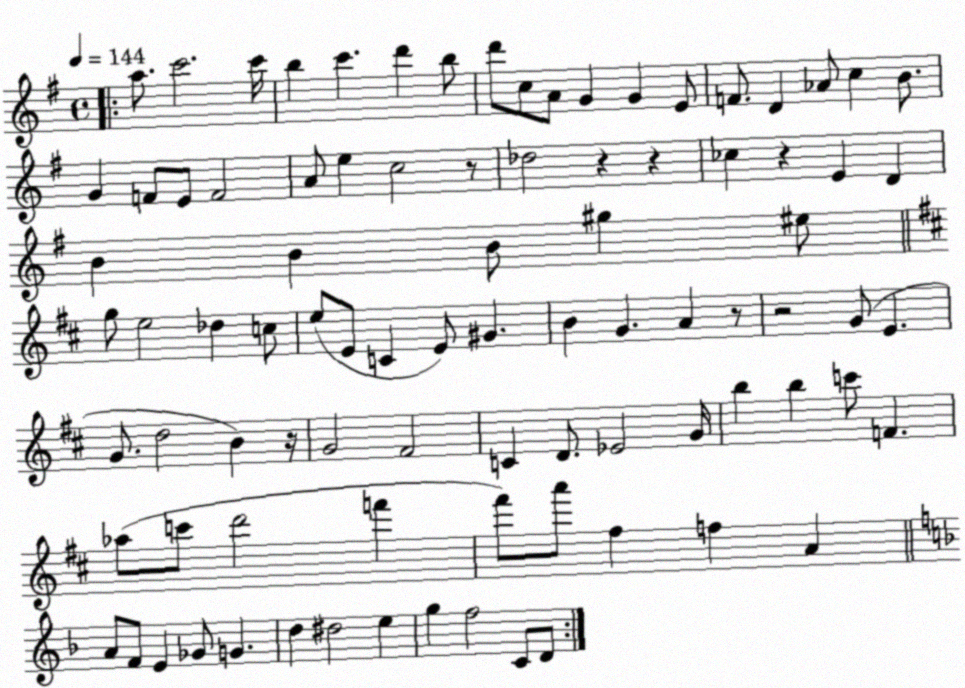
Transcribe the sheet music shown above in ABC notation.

X:1
T:
M:C
L:1/8
Q:1/4=144
K:G
|: a3/2 c'6 c'/2 | b2 c'3 d'2 b | d' c A G2 G2 E | =F3/2 D2 _A c2 B3/2 |
G2 =F E =F4 | A e2 c4 z | _d4 z2 z2 | _c2 z2 E2 D2 |
B2 B2 B ^g2 ^e ||
K:D
g e4 _d2 =c | (e E =C2 E) ^G3 | B2 G3 A2 z | z4 (G E3 |
G3/2 d4 B2) z/2 | G4 F4 | =C2 D3/2 _E4 G/2 | b2 b2 =c' =F3 |
(_a =c' d'4 =f'2 | f') a' f2 =f2 A2 ||
K:F
A F E2 _G =G3 | d2 ^d4 e2 | g2 f4 C D :|